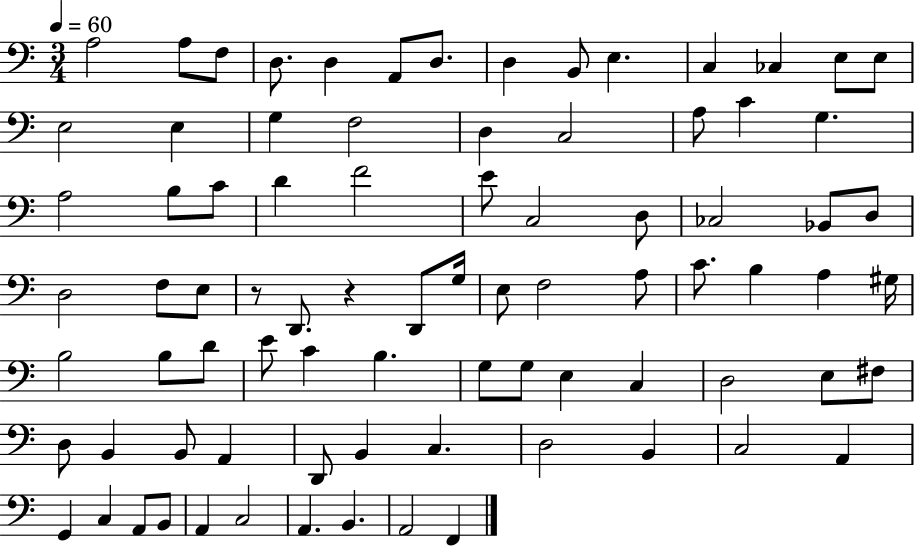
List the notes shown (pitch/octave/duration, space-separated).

A3/h A3/e F3/e D3/e. D3/q A2/e D3/e. D3/q B2/e E3/q. C3/q Cb3/q E3/e E3/e E3/h E3/q G3/q F3/h D3/q C3/h A3/e C4/q G3/q. A3/h B3/e C4/e D4/q F4/h E4/e C3/h D3/e Cb3/h Bb2/e D3/e D3/h F3/e E3/e R/e D2/e. R/q D2/e G3/s E3/e F3/h A3/e C4/e. B3/q A3/q G#3/s B3/h B3/e D4/e E4/e C4/q B3/q. G3/e G3/e E3/q C3/q D3/h E3/e F#3/e D3/e B2/q B2/e A2/q D2/e B2/q C3/q. D3/h B2/q C3/h A2/q G2/q C3/q A2/e B2/e A2/q C3/h A2/q. B2/q. A2/h F2/q